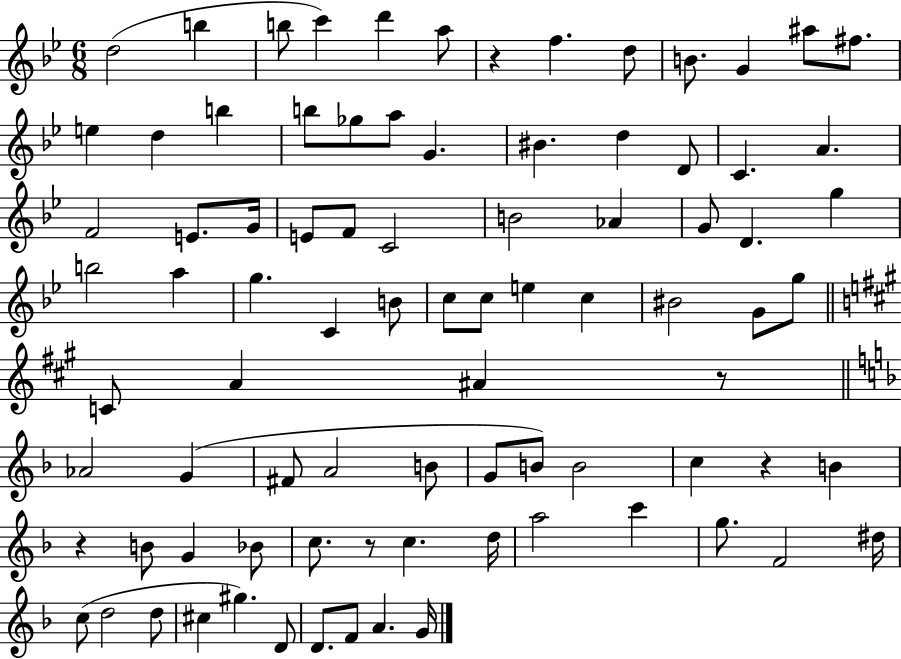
X:1
T:
M:6/8
L:1/8
K:Bb
(d4 =b2 | =b c'2) d'2 a | z2 f3 d | =B3/2 G2 ^a ^f3/2 |
=e2 d2 =b2 | =b _g a =G3 | ^B3 d2 D | C3 A3 |
F4 =E3/2 G/2 | =E F C4 | =B4 _A2 | G D3 g2 |
=b4 a2 | g3 C2 =B | c c =e2 c2 | ^B4 G g ||
K:A
=C A2 ^A2 z ||
K:Dm
_A4 (G2 | ^F A4 =B | G =B) =B4 | c2 z2 =B2 |
z2 =B G2 _B | c3/2 z c3 d/2 | a4 c'2 | g3/2 F4 ^d/2 |
(c d4 d | ^c2 ^g3) D | D3/2 F A3 G/2 |]